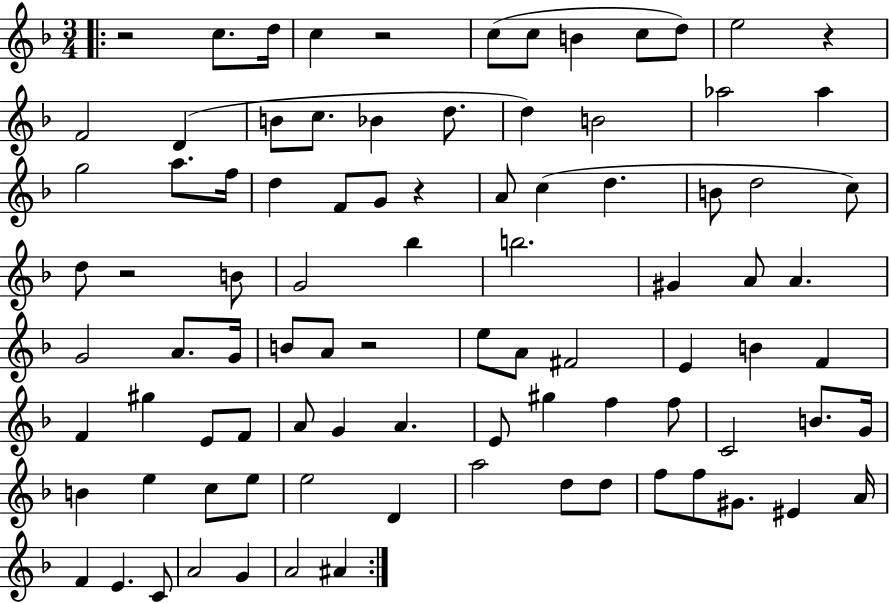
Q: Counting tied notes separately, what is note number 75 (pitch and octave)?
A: F5